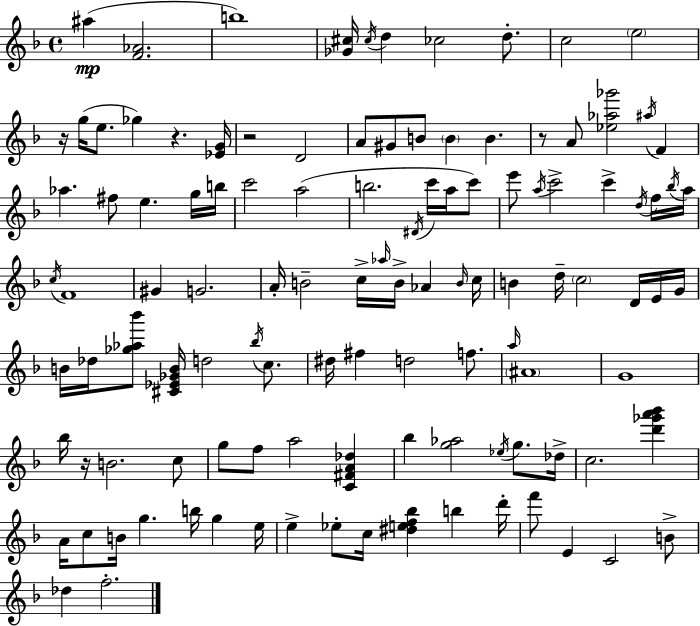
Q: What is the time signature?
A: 4/4